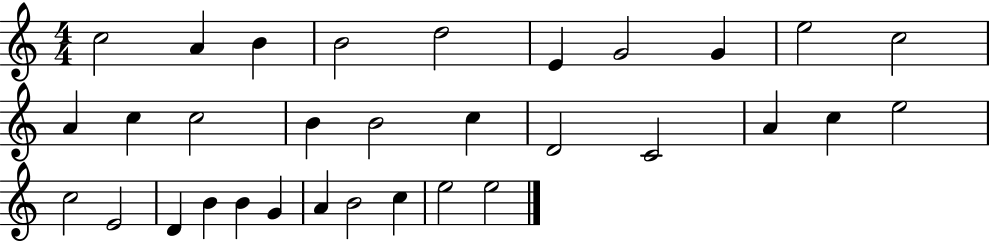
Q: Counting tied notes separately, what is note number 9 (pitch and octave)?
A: E5